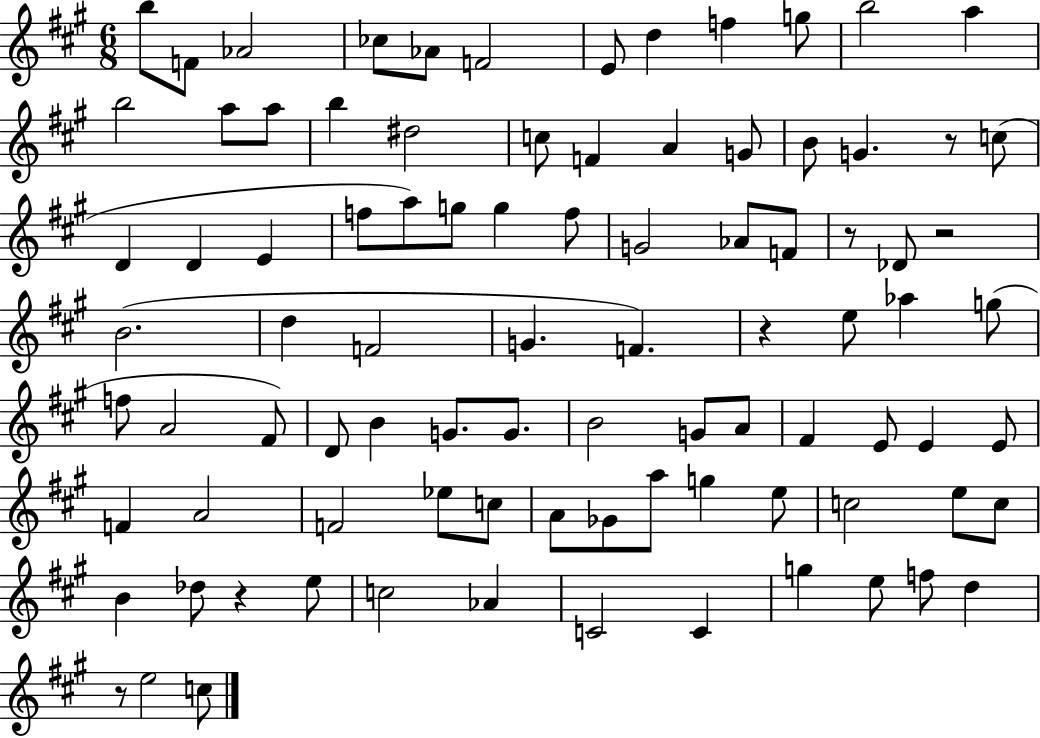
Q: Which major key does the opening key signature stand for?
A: A major